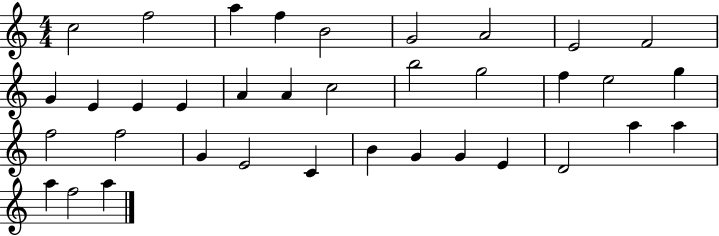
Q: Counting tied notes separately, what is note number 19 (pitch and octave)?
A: F5